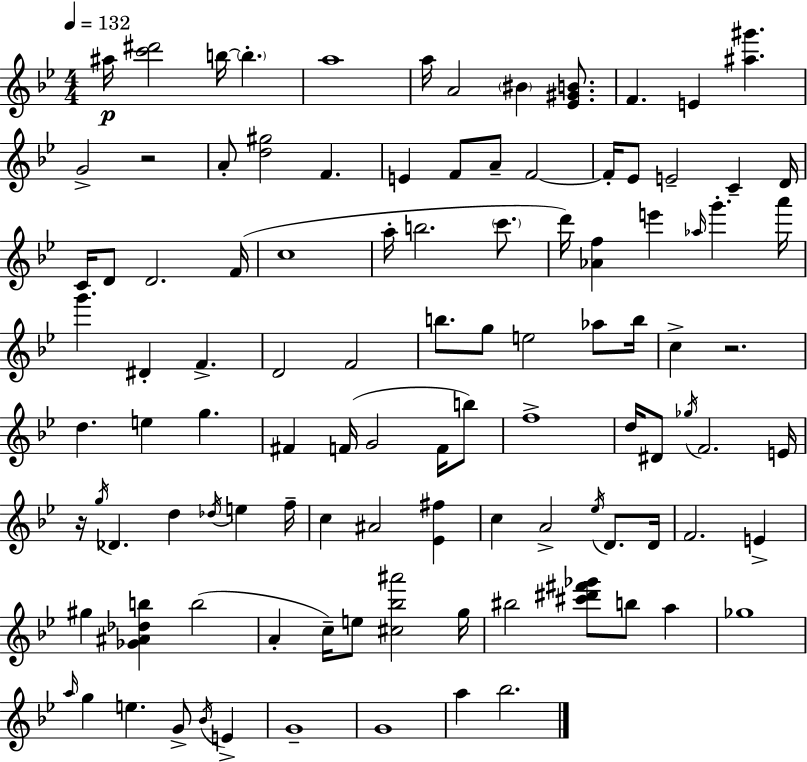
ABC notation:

X:1
T:
M:4/4
L:1/8
Q:1/4=132
K:Bb
!p!^a/2 [c'^d']4 =b/2- .=b3 | a8 | a/2 A4 ^B2 [E^G=B]3/2 | F3 =E2 [^a^g']3 |
!accent!G4 z4 | .A [d^g]4 F3 | =E2 F !tenuto!A F4- | .F/2 E !tenuto!=E4 !tenuto!C2 D/2 |
C/2 D D6 (F/2 | c8 | .a/2 =b6 c'3/2 | d'/2) [_Af]2 =e'2 {_a/2} .g'3 =a'/2 |
g'3 .^D2 !accent!F3 | D4 F4 | =b3/2 g =e4 _a =b/2 | !accent!c2 z6 |
d3 =e2 g3 | ^F2 (=F/2 G4 =F/2 =b) | !accent!f8 | d/2 ^D {/_g/2} F6 =E/2 |
z/2 {/g/2} _D3 =d2 {/_d/2} =e2 !tenuto!f/2 | c2 ^A4 [E^f]2 | c2 !accent!A4 {/e/2} D3/2 D/2 | F6 !accent!=E2 |
^g2 [_G^A_d=b]2 (=b4 | .A2 !tenuto!c/2) =e [^cb^a']4 g/2 | ^b4 [^c'^d'^f'_g'] =b a2 | _g8 |
{a/2} g2 =e3 !accent!G {/B/2} !accent!=E2 | !tenuto!G8 | G8 | a2 b6 |]